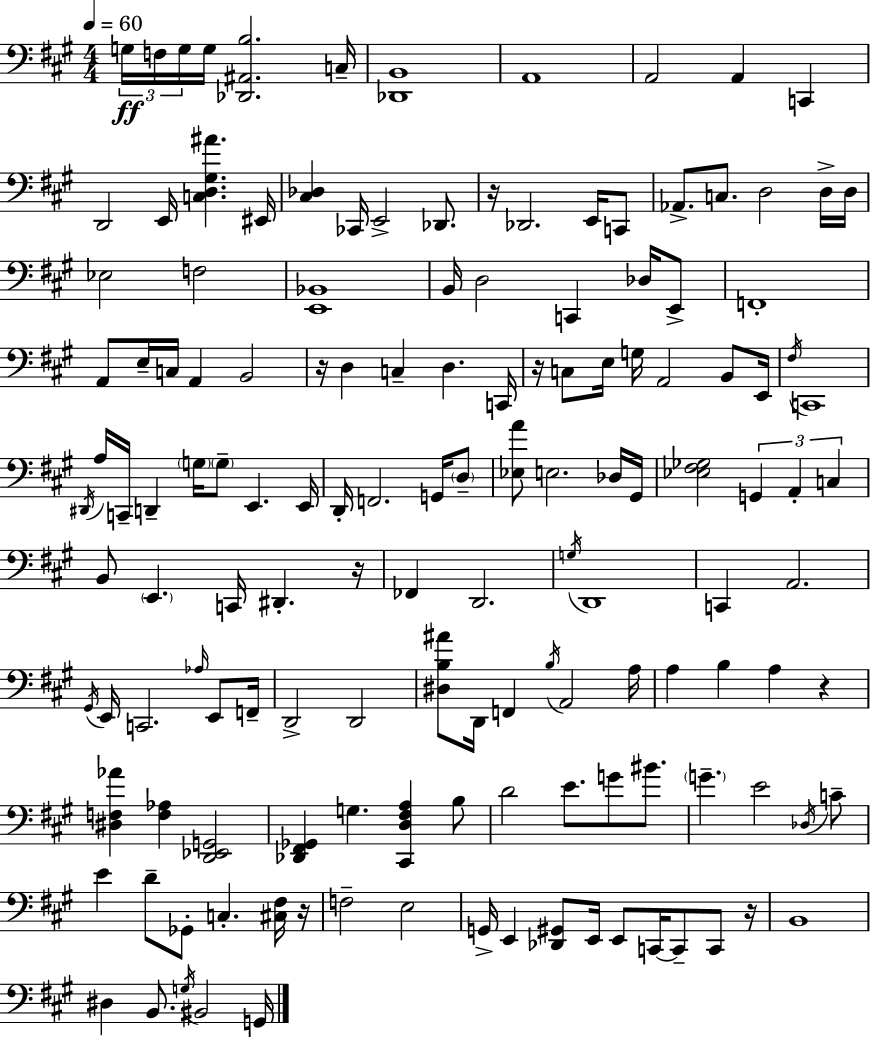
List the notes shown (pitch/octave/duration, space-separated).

3(G3/s F3/s G3/s) G3/s [Db2,A#2,B3]/h. C3/s [Db2,B2]/w A2/w A2/h A2/q C2/q D2/h E2/s [C3,D3,G#3,A#4]/q. E#2/s [C#3,Db3]/q Cb2/s E2/h Db2/e. R/s Db2/h. E2/s C2/e Ab2/e. C3/e. D3/h D3/s D3/s Eb3/h F3/h [E2,Bb2]/w B2/s D3/h C2/q Db3/s E2/e F2/w A2/e E3/s C3/s A2/q B2/h R/s D3/q C3/q D3/q. C2/s R/s C3/e E3/s G3/s A2/h B2/e E2/s {F#3/s} C2/w {D#2/s} A3/s C2/s D2/q G3/s G3/e E2/q. E2/s D2/s F2/h. G2/s D3/e [Eb3,A4]/e E3/h. Db3/s G#2/s [Eb3,F#3,Gb3]/h 3(G2/q A2/q C3/q) B2/e E2/q. C2/s D#2/q. R/s Fb2/q D2/h. {G3/s} D2/w C2/q A2/h. {G#2/s} E2/s C2/h. {Ab3/s} E2/e F2/s D2/h D2/h [D#3,B3,A#4]/e D2/s F2/q {B3/s} A2/h A3/s A3/q B3/q A3/q R/q [D#3,F3,Ab4]/q [F3,Ab3]/q [D2,Eb2,G2]/h [Db2,F#2,Gb2]/q G3/q. [C#2,D3,F#3,A3]/q B3/e D4/h E4/e. G4/e B#4/e. G4/q. E4/h {Db3/s} C4/e E4/q D4/e Gb2/e C3/q. [C#3,F#3]/s R/s F3/h E3/h G2/s E2/q [Db2,G#2]/e E2/s E2/e C2/s C2/e C2/e R/s B2/w D#3/q B2/e. {G3/s} B#2/h G2/s